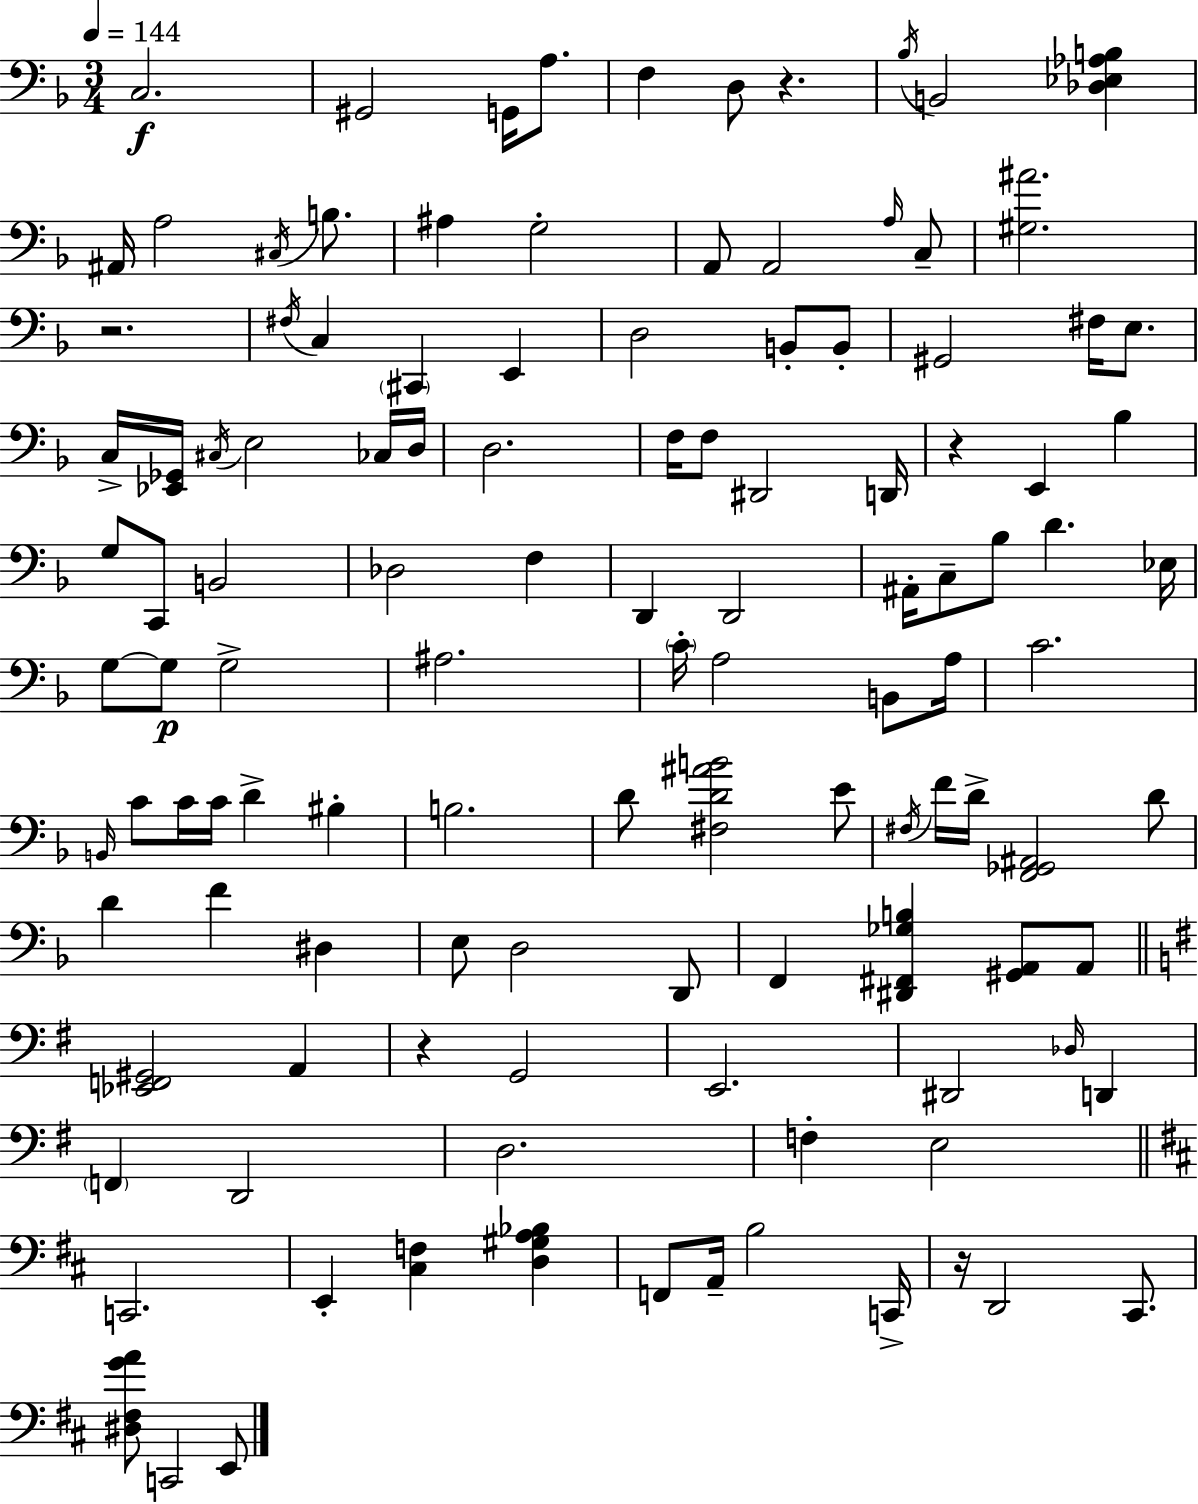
{
  \clef bass
  \numericTimeSignature
  \time 3/4
  \key f \major
  \tempo 4 = 144
  c2.\f | gis,2 g,16 a8. | f4 d8 r4. | \acciaccatura { bes16 } b,2 <des ees aes b>4 | \break ais,16 a2 \acciaccatura { cis16 } b8. | ais4 g2-. | a,8 a,2 \grace { a16 } c8-- | <gis ais'>2. | \break r2. | \acciaccatura { fis16 } c4 \parenthesize cis,4 e,4 | d2 b,8-. b,8-. | gis,2 fis16 e8. | \break c16-> <ees, ges,>16 \acciaccatura { cis16 } e2 ces16 d16 | d2. | f16 f8 dis,2 d,16 | r4 e,4 bes4 | \break g8 c,8 b,2 | des2 f4 | d,4 d,2 | ais,16-. c8-- bes8 d'4. ees16 | \break g8~ g8\p g2-> | ais2. | \parenthesize c'16-. a2 b,8 a16 | c'2. | \break \grace { b,16 } c'8 c'16 c'16 d'4-> bis4-. | b2. | d'8 <fis d' ais' b'>2 e'8 | \acciaccatura { fis16 } f'16 d'16-> <f, ges, ais,>2 d'8 | \break d'4 f'4 dis4 | e8 d2 d,8 | f,4 <dis, fis, ges b>4 <gis, a,>8 a,8 | \bar "||" \break \key g \major <ees, f, gis,>2 a,4 | r4 g,2 | e,2. | dis,2 \grace { des16 } d,4 | \break \parenthesize f,4 d,2 | d2. | f4-. e2 | \bar "||" \break \key d \major c,2. | e,4-. <cis f>4 <d gis a bes>4 | f,8 a,16-- b2 c,16-> | r16 d,2 cis,8. | \break <dis fis g' a'>8 c,2 e,8 | \bar "|."
}